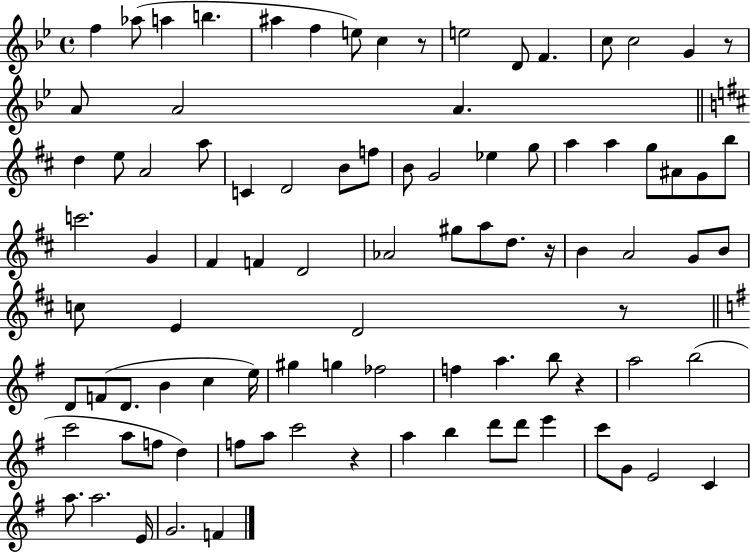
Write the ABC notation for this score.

X:1
T:
M:C
L:1/8
K:Bb
f2 (_a =a2 =b3 | ^a2 f2 =e) c2 z | =e4 D F3 | c c4 G2 z |
A A4 A3 ||
K:Bm
d2 e A4 a | =C2 D4 B =f | B G4 _e2 g | a2 a2 g ^A G b |
=c'6 G2 | F2 =F2 D4 | _A4 ^g =a d3/2 z/2 | B2 A4 G B |
=c E2 D4 z ||
K:G
D (=F D3/2 B2 c2 e/2) | ^g2 =g2 _f4 | =f2 a3 b z2 | a4 (b4 |
c'4 a =f d2) | =f a c'4 z2 | a2 b2 d' d' e'2 | c' G E4 C2 |
a3/2 a6 E/2 | G6 =F2 |]